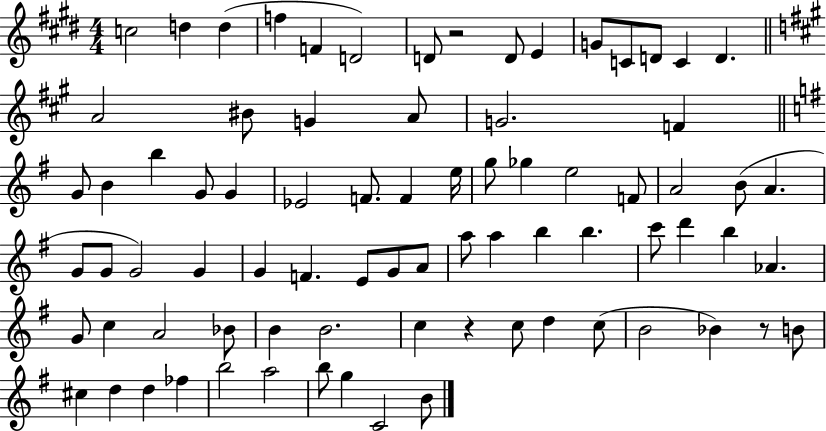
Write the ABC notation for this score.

X:1
T:
M:4/4
L:1/8
K:E
=c4 =d2 (=d2 | =f2 =F2 =D4) | =D z4 =D E2 | =G =C =D =C2 =D3 ||
K:A
A4 ^B =G2 A | =G6 =F2 ||
K:Em
G B2 b2 G G2 | _E4 =F3/2 =F2 =e/2 | g _g2 e4 =F | A4 (B A3 |
G G G4) G2 | G2 =F3 E G A | a a2 b2 b3 | c' d'2 b2 _A3 |
G c2 A4 _B | B2 B6 | c2 z2 c d2 (c | B4 _B2) z =B |
^c2 d2 d2 _f2 | b4 a4 | b g2 C4 B |]